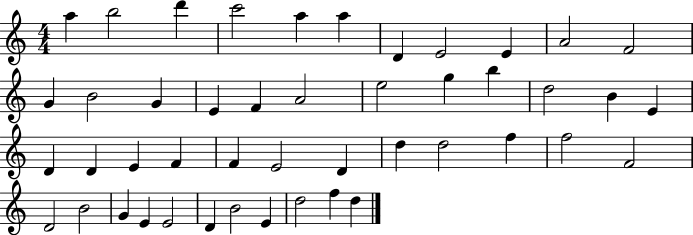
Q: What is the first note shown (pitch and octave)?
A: A5